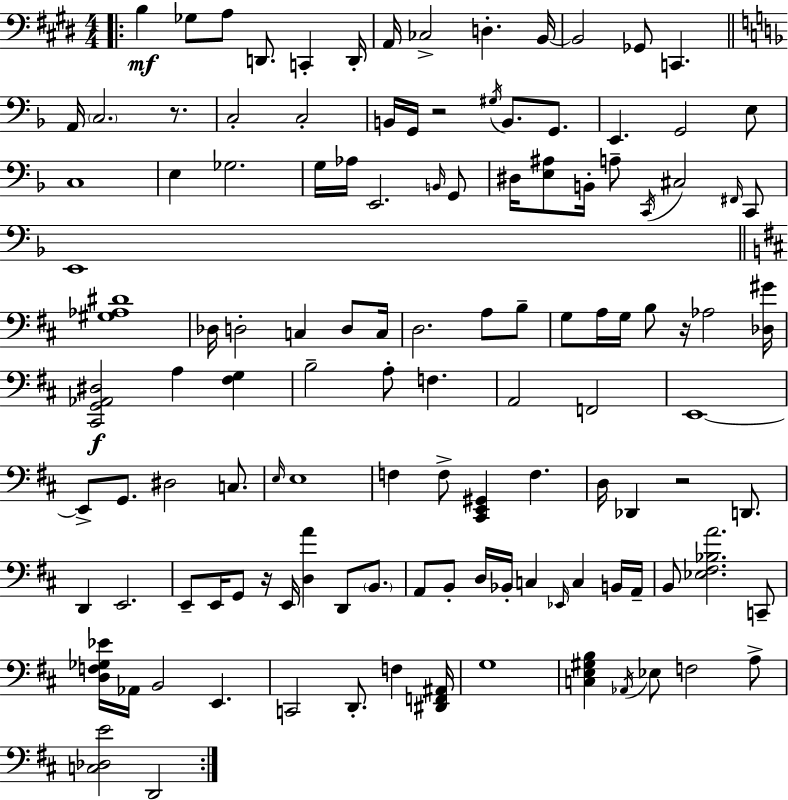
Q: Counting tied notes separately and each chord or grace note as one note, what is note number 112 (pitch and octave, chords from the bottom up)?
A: Eb3